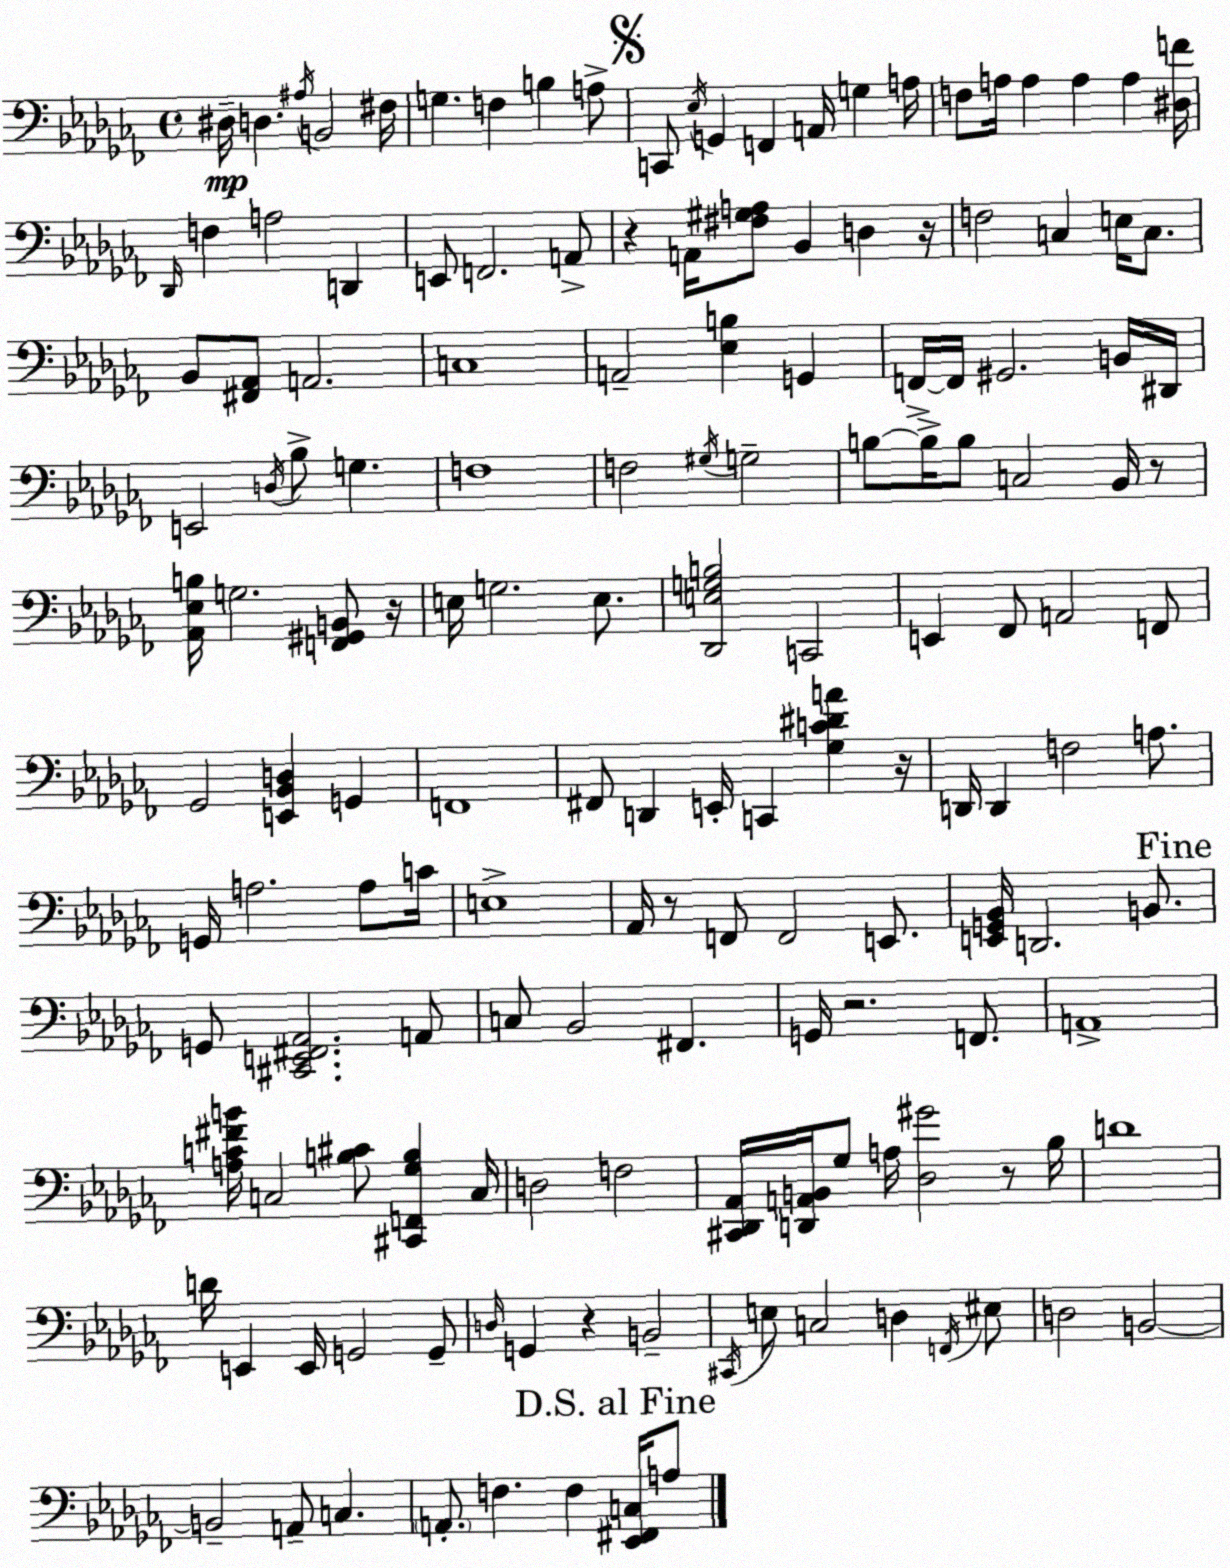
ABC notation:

X:1
T:
M:C
L:1/8
K:Abm clef=bass
!mp!!tenuto!^D,/2 =D,3 {/^A,/2} =B,,4 ^F,/2 | =G,3 =F,2 =B,2 !accent!=A, !segno!| =C,, {/E,/2} =G,,2 =F,,2 =A,,/2 =G,2 =A,/2 | =F, =A,/2 =A,2 =A,2 =A,2 [^D,=F]/2 |
{D,,/2} =F,2 =A,4 =D,,2 | =E,, =F,,6 !accent!=A,, | z2 =A,,/2 [^F,^G,=A,] B,,2 =D,2 z/2 | =F,4 =C,2 =E,/2 =C,3/2 |
B,, [^F,,A,,] =A,,6 | =C,8 | !tenuto!=A,,4 [E,=B,]2 =G,,2 | !accent!=F,,/2- =F,,/2 ^G,,6 =B,,/2 ^D,,/2 |
=E,,4 {/=D,/2} !accent!B, =G,3 | =F,8 | =F,4 {/^G,/2} !tenuto!=G,4 | =B,- !accent!=B,/2 =B, =C,4 _B,,/2 z |
[A,,E,=B,]/2 =G,6 [=F,,^G,,=B,,] z/2 | =E,/2 =G,6 =E,3/2 | [D,,=E,=G,=B,]4 =C,,4 | =E,,2 F,, =A,,4 =F,, |
G,,4 [=E,,B,,=D,]2 =G,,2 | =F,,8 | ^F,, =D,,2 .=E,,/2 =C,,2 [G,=C^D=A]2 z/2 | =D,,/2 =D,,2 =F,4 =A,3/2 |
=G,,/2 =A,6 =A, =C/2 | !accent!=E,8 | A,,/2 z =F,, =F,,4 =E,,3/2 | [=E,,=G,,B,,]/2 =D,,6 =B,,3/2 "^Fine"|
=G,, [^C,,=E,,^F,,A,,]6 =A,, | =C, B,,4 ^F,,3 | =G,,/2 z6 =F,,3/2 | !accent!=A,,8 |
[=A,=C^F=B]/2 =C,4 [=B,^C] [^C,,=F,,G,=B,]2 =C,/2 | =D,4 =F,4 | [^C,,D,,A,,]/2 [=D,,=A,,=B,,]/2 G, =A,/2 [_D,^G]4 z _B,/2 | =D8 |
=D/2 =E,,2 =E,,/2 =G,,4 !tenuto!=G,, | {=D,/2} =G,,2 z2 !tenuto!=B,,4 | {/^C,,/2} =E, =C,4 =D,2 {/=F,,/2} ^E, | =D,4 =B,,4- |
!tenuto!=B,,4 !tenuto!=A,, =C,3 | .=A,,3/2 =F,3 =F,2 [E,,^F,,=C,]/2 =A, "^D.S. al Fine"|]